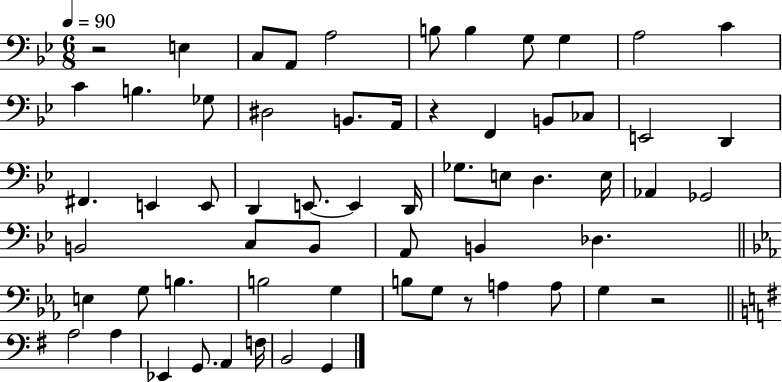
{
  \clef bass
  \numericTimeSignature
  \time 6/8
  \key bes \major
  \tempo 4 = 90
  r2 e4 | c8 a,8 a2 | b8 b4 g8 g4 | a2 c'4 | \break c'4 b4. ges8 | dis2 b,8. a,16 | r4 f,4 b,8 ces8 | e,2 d,4 | \break fis,4. e,4 e,8 | d,4 e,8.~ e,4 d,16 | ges8. e8 d4. e16 | aes,4 ges,2 | \break b,2 c8 b,8 | a,8 b,4 des4. | \bar "||" \break \key ees \major e4 g8 b4. | b2 g4 | b8 g8 r8 a4 a8 | g4 r2 | \break \bar "||" \break \key e \minor a2 a4 | ees,4 g,8. a,4 f16 | b,2 g,4 | \bar "|."
}